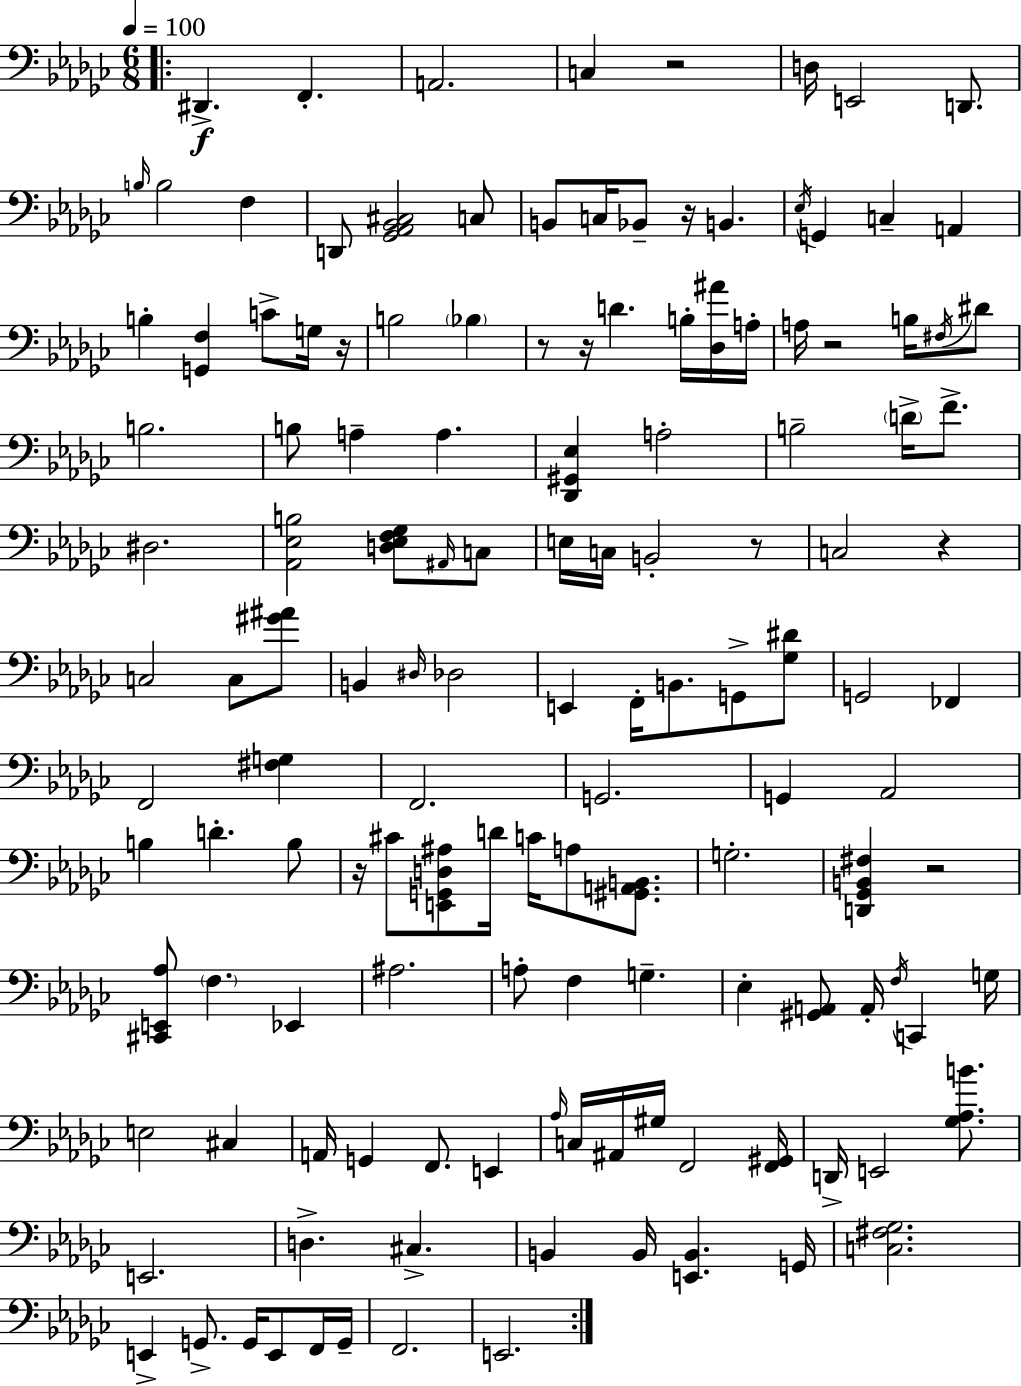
{
  \clef bass
  \numericTimeSignature
  \time 6/8
  \key ees \minor
  \tempo 4 = 100
  \repeat volta 2 { \bar ".|:" dis,4.->\f f,4.-. | a,2. | c4 r2 | d16 e,2 d,8. | \break \grace { b16 } b2 f4 | d,8 <ges, aes, bes, cis>2 c8 | b,8 c16 bes,8-- r16 b,4. | \acciaccatura { ees16 } g,4 c4-- a,4 | \break b4-. <g, f>4 c'8-> g16 r16 | b2 \parenthesize bes4 | r8 r16 d'4. b16-. <des ais'>16 a16-. | a16 r2 b16 \acciaccatura { fis16 } dis'8 | \break b2. | b8 a4-- a4. | <des, gis, ees>4 a2-. | b2-- \parenthesize d'16-> f'8.-> | \break dis2. | <aes, ees b>2 <d ees f ges>8 \grace { ais,16 } c8 | e16 c16 b,2-. r8 | c2 r4 | \break c2 c8 <gis' ais'>8 | b,4 \grace { dis16 } des2 | e,4 f,16-. b,8. g,8-> <ges dis'>8 | g,2 fes,4 | \break f,2 <fis g>4 | f,2. | g,2. | g,4 aes,2 | \break b4 d'4.-. b8 | r16 cis'8 <e, g, d ais>8 d'16 c'16 a8 <gis, a, b,>8. | g2.-. | <d, ges, b, fis>4 r2 | \break <cis, e, aes>8 \parenthesize f4. ees,4 | ais2. | a8-. f4 g4.-- | ees4-. <gis, a,>8 a,16-. \acciaccatura { f16 } c,4 g16 | \break e2 cis4 | a,16 g,4 f,8. e,4 | \grace { aes16 } c16 ais,16 gis16 f,2 <f, gis,>16 | d,16-> e,2 <ges aes b'>8. | \break e,2. | d4.-> cis4.-> | b,4 b,16 <e, b,>4. g,16 | <c fis ges>2. | \break e,4-> g,8.-> g,16 e,8 f,16 g,16-- | f,2. | e,2. | }
}